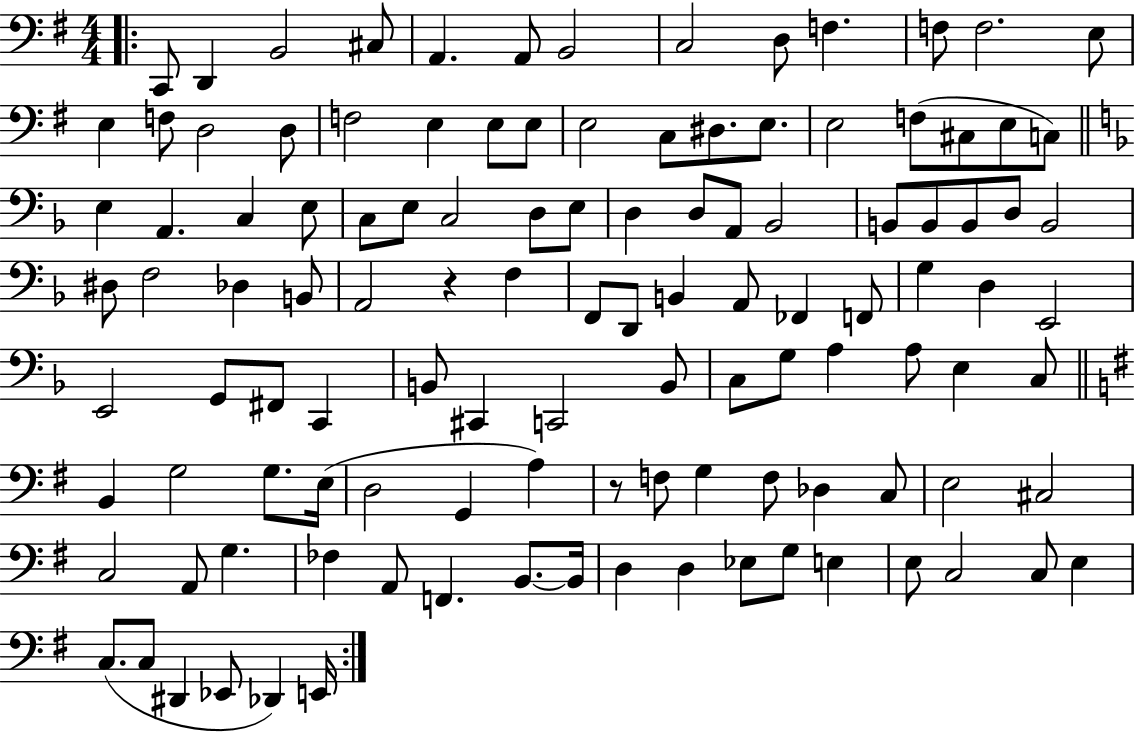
C2/e D2/q B2/h C#3/e A2/q. A2/e B2/h C3/h D3/e F3/q. F3/e F3/h. E3/e E3/q F3/e D3/h D3/e F3/h E3/q E3/e E3/e E3/h C3/e D#3/e. E3/e. E3/h F3/e C#3/e E3/e C3/e E3/q A2/q. C3/q E3/e C3/e E3/e C3/h D3/e E3/e D3/q D3/e A2/e Bb2/h B2/e B2/e B2/e D3/e B2/h D#3/e F3/h Db3/q B2/e A2/h R/q F3/q F2/e D2/e B2/q A2/e Fb2/q F2/e G3/q D3/q E2/h E2/h G2/e F#2/e C2/q B2/e C#2/q C2/h B2/e C3/e G3/e A3/q A3/e E3/q C3/e B2/q G3/h G3/e. E3/s D3/h G2/q A3/q R/e F3/e G3/q F3/e Db3/q C3/e E3/h C#3/h C3/h A2/e G3/q. Fb3/q A2/e F2/q. B2/e. B2/s D3/q D3/q Eb3/e G3/e E3/q E3/e C3/h C3/e E3/q C3/e. C3/e D#2/q Eb2/e Db2/q E2/s